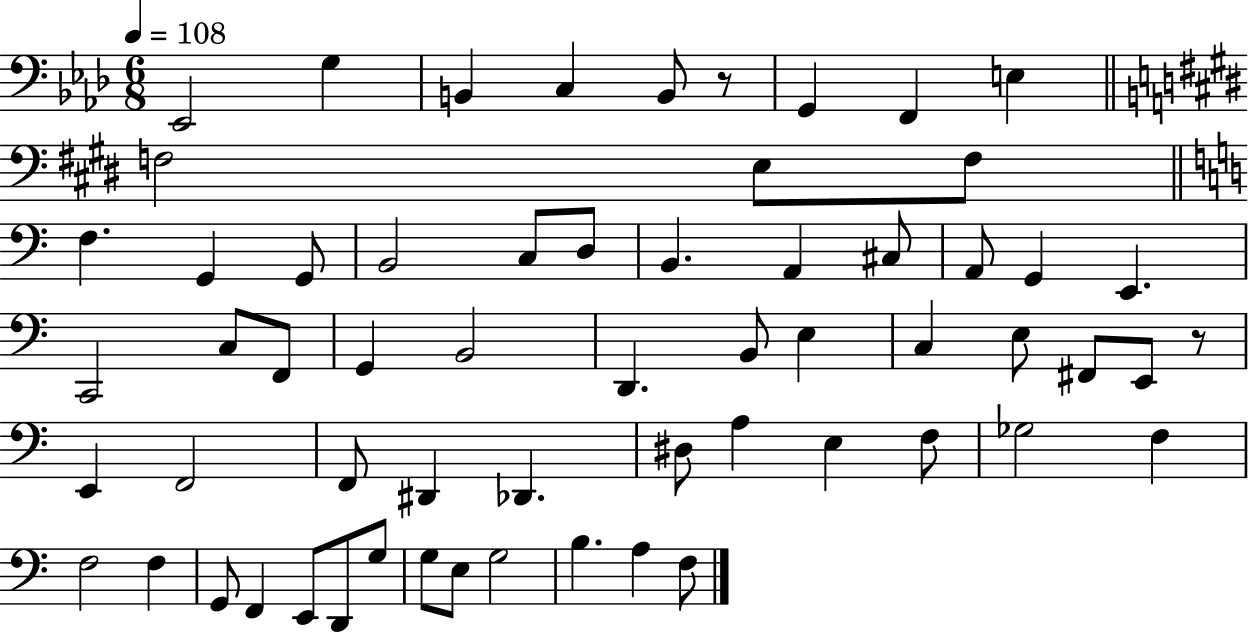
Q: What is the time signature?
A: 6/8